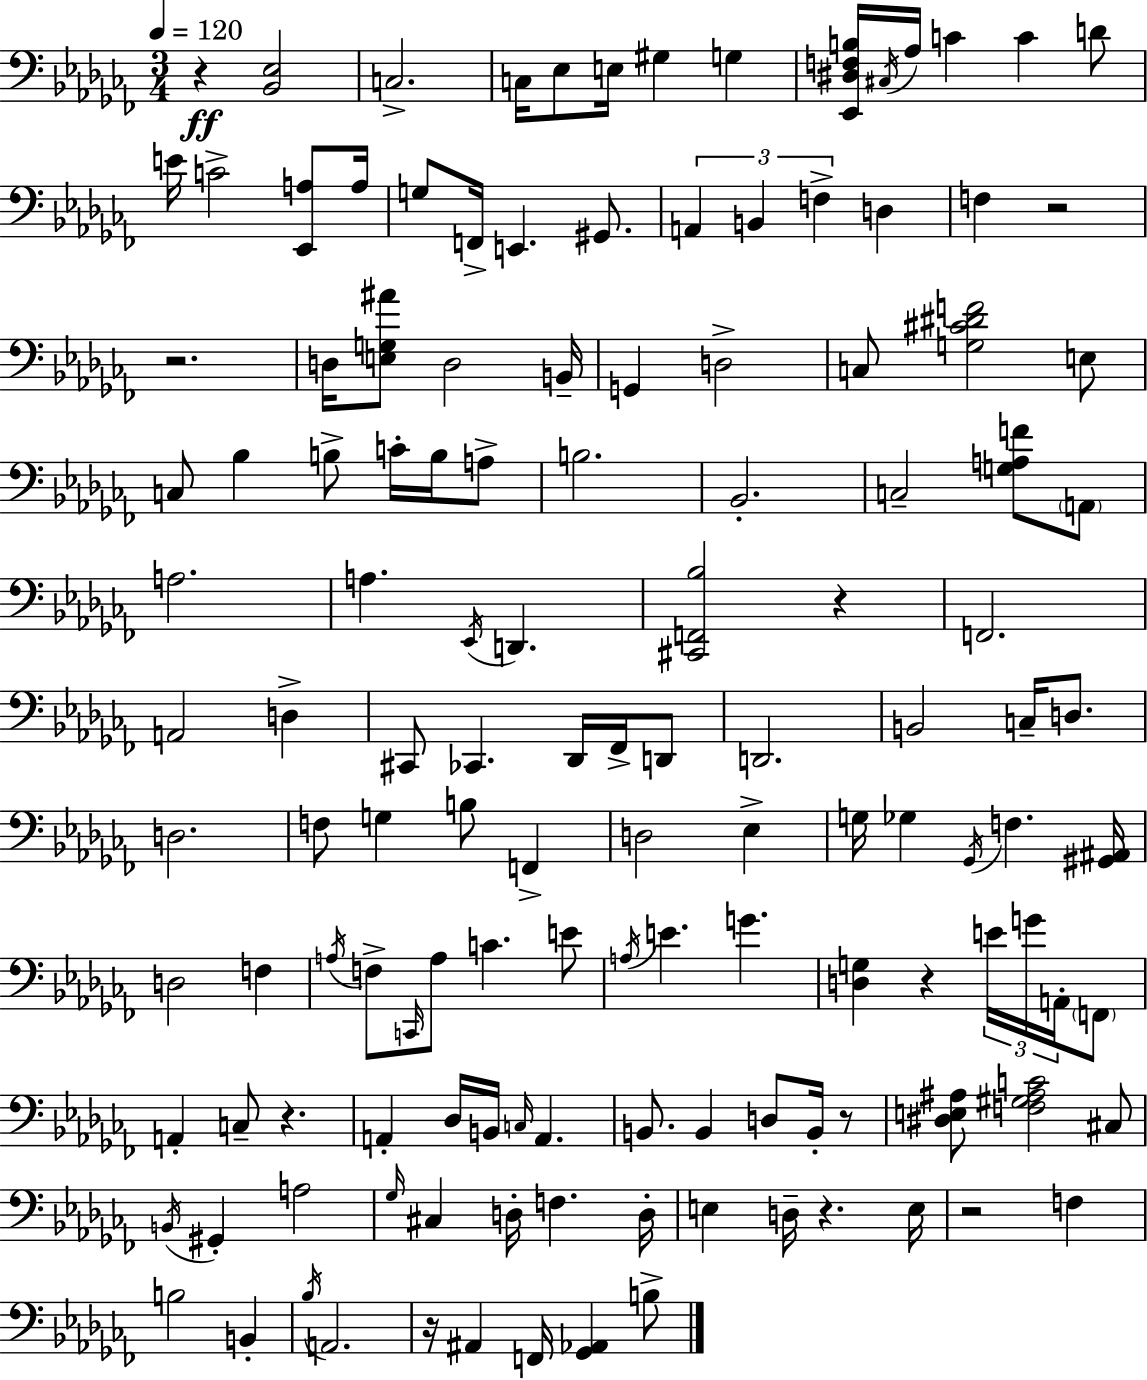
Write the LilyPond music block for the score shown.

{
  \clef bass
  \numericTimeSignature
  \time 3/4
  \key aes \minor
  \tempo 4 = 120
  r4\ff <bes, ees>2 | c2.-> | c16 ees8 e16 gis4 g4 | <ees, dis f b>16 \acciaccatura { cis16 } aes16 c'4 c'4 d'8 | \break e'16 c'2-> <ees, a>8 a16 | g8 f,16-> e,4. gis,8. | \tuplet 3/2 { a,4 b,4 f4-> } d4 | f4 r2 | \break r2. | d16 <e g ais'>8 d2 b,16-- | g,4 d2-> | c8 <g cis' dis' f'>2 e8 | \break c8 bes4 b8-> c'16-. b16 a8-> | b2. | bes,2.-. | c2-- <g a f'>8 \parenthesize a,8 | \break a2. | a4. \acciaccatura { ees,16 } d,4. | <cis, f, bes>2 r4 | f,2. | \break a,2 d4-> | cis,8 ces,4. des,16 fes,16-> d,8 | d,2. | b,2 c16-- d8. | \break d2. | f8 g4 b8 f,4-> | d2 ees4-> | g16 ges4 \acciaccatura { ges,16 } f4. <gis, ais,>16 | \break d2 f4 | \acciaccatura { a16 } f8-> \grace { c,16 } a8 c'4. e'8 | \acciaccatura { a16 } e'4. g'4. | <d g>4 r4 \tuplet 3/2 { e'16 g'16 a,16-. } \parenthesize f,8 | \break a,4-. c8-- r4. | a,4-. des16 b,16 \grace { c16 } a,4. | b,8. b,4 d8 b,16-. r8 | <dis e ais>8 <f gis ais c'>2 cis8 | \break \acciaccatura { b,16 } gis,4-. a2 | \grace { ges16 } cis4 d16-. f4. d16-. | e4 d16-- r4. e16 | r2 f4 | \break b2 b,4-. | \acciaccatura { bes16 } a,2. | r16 ais,4 f,16 <ges, aes,>4 b8-> | \bar "|."
}